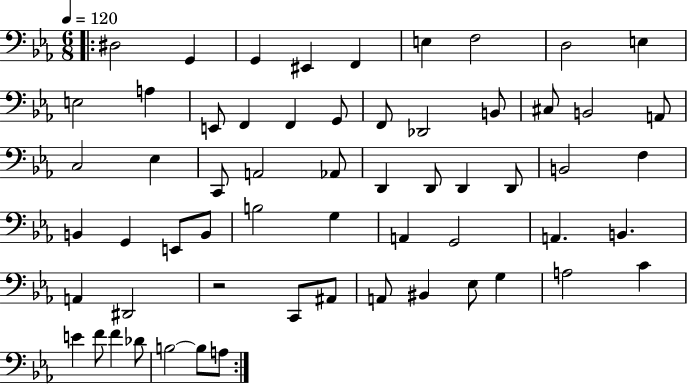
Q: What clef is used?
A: bass